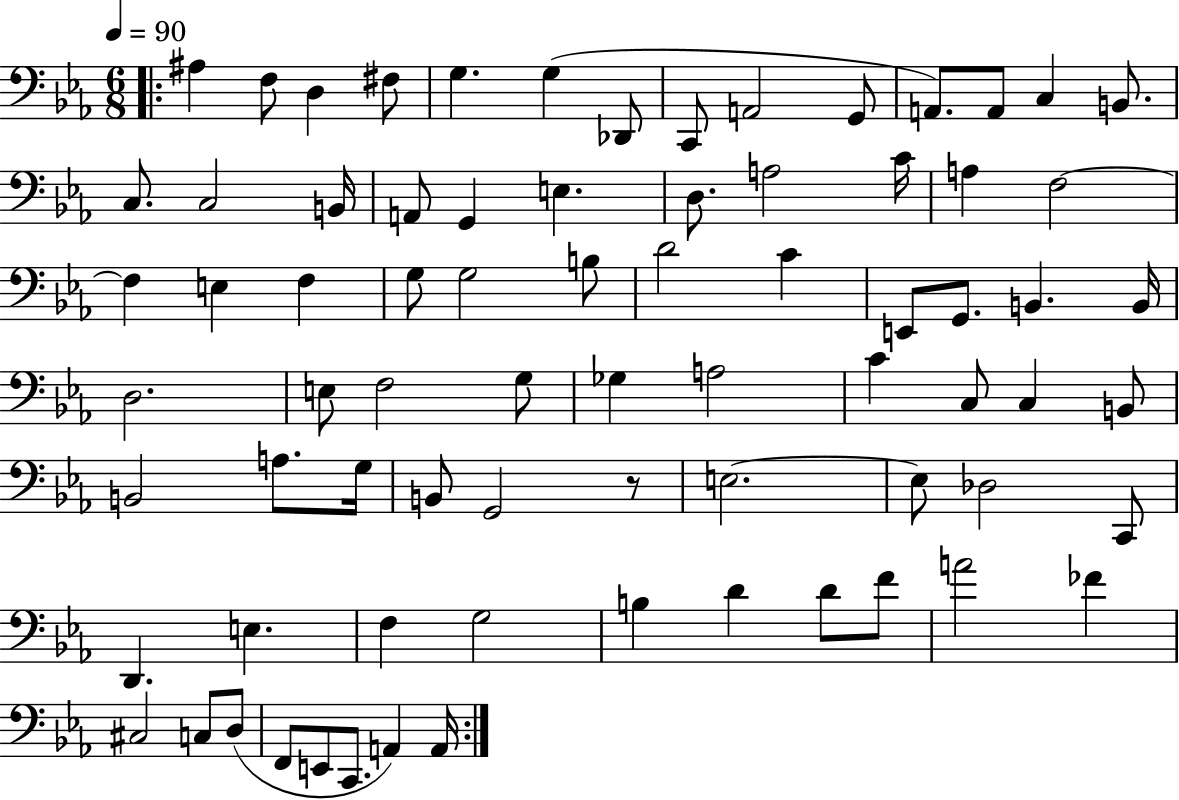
A#3/q F3/e D3/q F#3/e G3/q. G3/q Db2/e C2/e A2/h G2/e A2/e. A2/e C3/q B2/e. C3/e. C3/h B2/s A2/e G2/q E3/q. D3/e. A3/h C4/s A3/q F3/h F3/q E3/q F3/q G3/e G3/h B3/e D4/h C4/q E2/e G2/e. B2/q. B2/s D3/h. E3/e F3/h G3/e Gb3/q A3/h C4/q C3/e C3/q B2/e B2/h A3/e. G3/s B2/e G2/h R/e E3/h. E3/e Db3/h C2/e D2/q. E3/q. F3/q G3/h B3/q D4/q D4/e F4/e A4/h Fb4/q C#3/h C3/e D3/e F2/e E2/e C2/e. A2/q A2/s